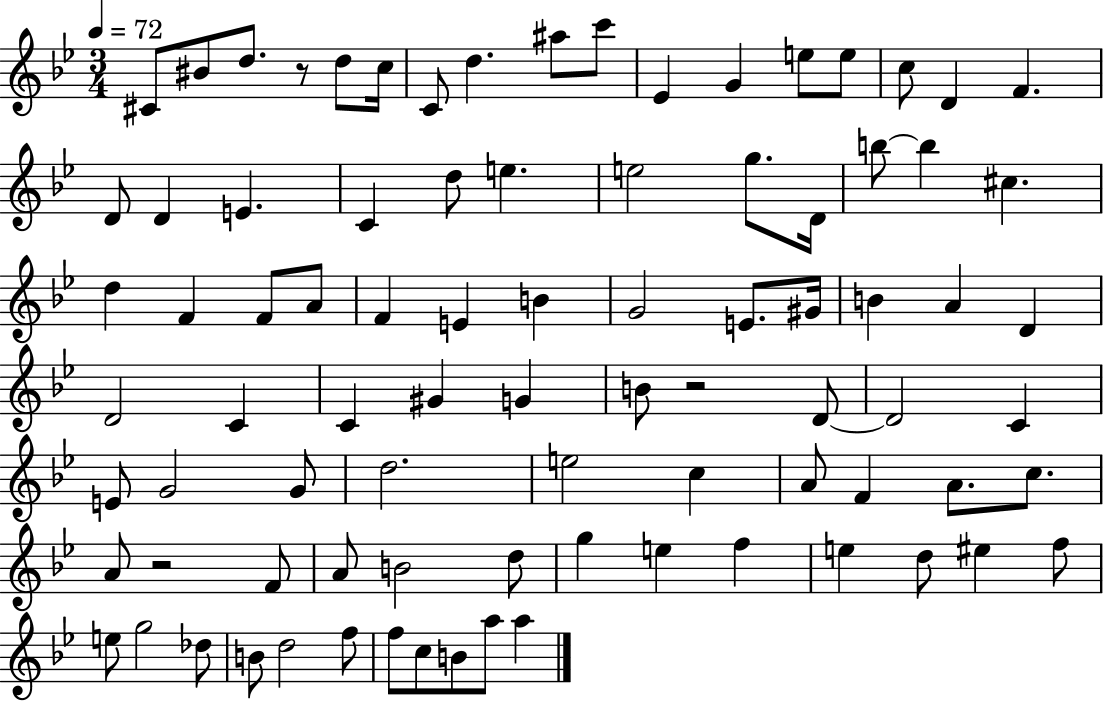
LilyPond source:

{
  \clef treble
  \numericTimeSignature
  \time 3/4
  \key bes \major
  \tempo 4 = 72
  cis'8 bis'8 d''8. r8 d''8 c''16 | c'8 d''4. ais''8 c'''8 | ees'4 g'4 e''8 e''8 | c''8 d'4 f'4. | \break d'8 d'4 e'4. | c'4 d''8 e''4. | e''2 g''8. d'16 | b''8~ b''4 cis''4. | \break d''4 f'4 f'8 a'8 | f'4 e'4 b'4 | g'2 e'8. gis'16 | b'4 a'4 d'4 | \break d'2 c'4 | c'4 gis'4 g'4 | b'8 r2 d'8~ | d'2 c'4 | \break e'8 g'2 g'8 | d''2. | e''2 c''4 | a'8 f'4 a'8. c''8. | \break a'8 r2 f'8 | a'8 b'2 d''8 | g''4 e''4 f''4 | e''4 d''8 eis''4 f''8 | \break e''8 g''2 des''8 | b'8 d''2 f''8 | f''8 c''8 b'8 a''8 a''4 | \bar "|."
}